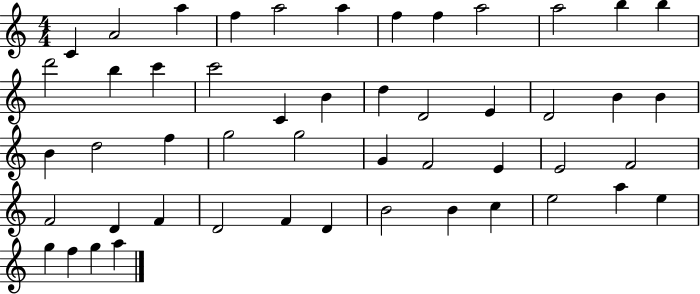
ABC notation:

X:1
T:
M:4/4
L:1/8
K:C
C2 A4 a2 | f2 a4 a2 | f2 f2 a4 | a4 b2 b2 |
d'4 b2 c'2 | c'4 C2 B2 | d2 D4 E2 | D4 B2 B2 |
B2 d4 f2 | g4 g4 | G2 F4 E2 | E4 F4 |
F4 D2 F2 | D4 F2 D2 | B4 B2 c2 | e4 a2 e2 |
g2 f2 g2 a2 |]